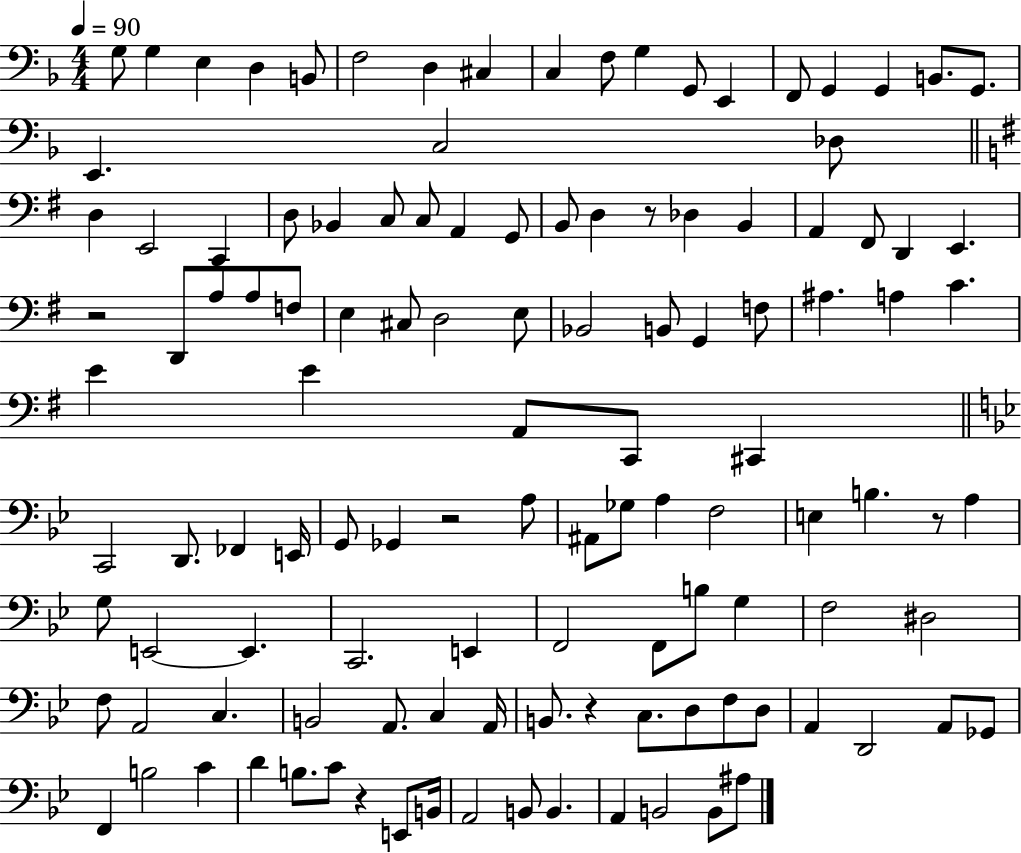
X:1
T:
M:4/4
L:1/8
Q:1/4=90
K:F clef=bass
G, G,2 E,2 D,2 =B,, | F,4 D,2 ^C,2 | C,2 F, G,2 G,, E,,2 | F,, G,,2 G,,2 =B,,3/2 G,,3/2 |
E,,3 C,4 _D, ||
K:Em clef=bass
D,2 E,,4 C,,2 | D, _B,,2 C, C, A,,2 G,, | B,, D,2 z _D,2 B,,2 | A,,2 F,, D,,2 E,,3 |
z4 D,, A, A, =F, | E,2 ^C, D,4 E, | _B,,4 =B,, G,,2 =F, | ^A,3 =A,2 C3 |
E2 E2 A,, C,, ^C,,2 ||
K:Gm clef=bass
C,,4 D,,3/2 _F,,2 =E,,/2 | G,, _G,,2 z4 A, | ^A,, _G, =A,2 F,4 | =E,2 =B,3 z A,2 |
G, =E,,4- =E,,3 | C,,6 =E,,2 | F,,4 F,, =B, G,2 | F,4 ^D,4 |
F, A,,4 C,3 | =B,,4 A,,3/2 C,2 A,,/2 | =B,,3/2 z2 C,3/2 D, F, D, | A,,2 D,,4 A,, _G,, |
F,,2 =B,4 C2 | D2 =B,3/2 C z2 =E,, =B,,/2 | A,,4 =B,, =B,,3 | A,,2 =B,,4 =B,, ^A, |]